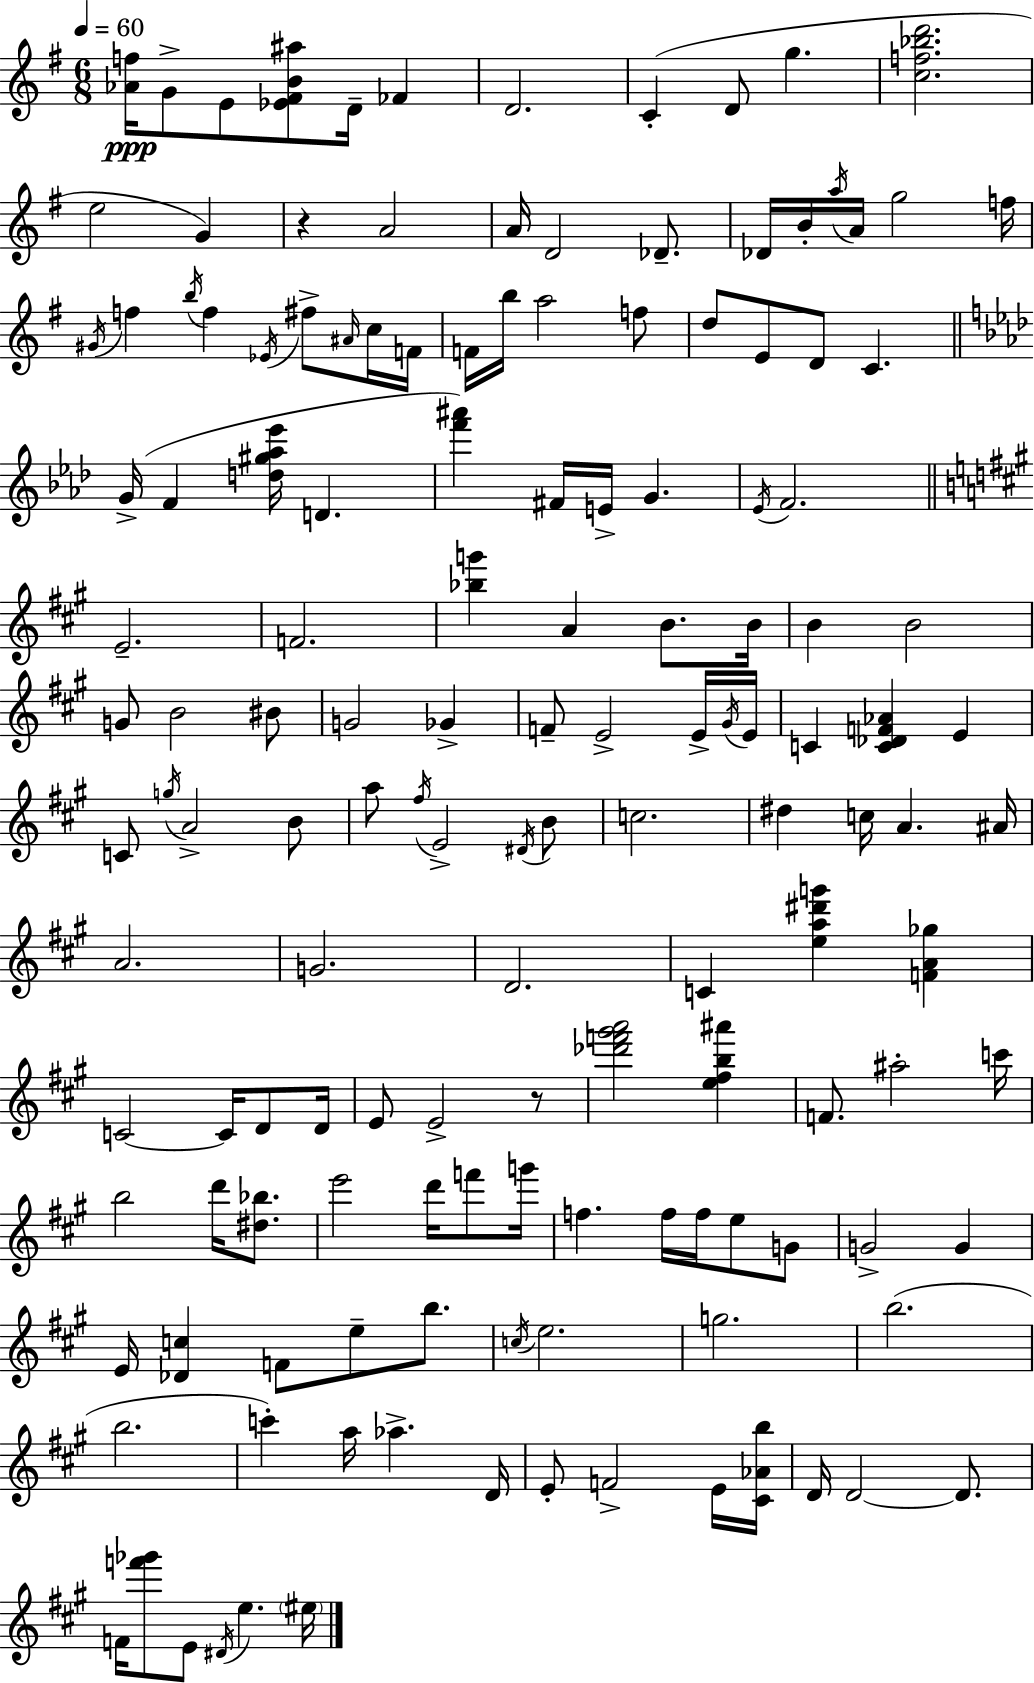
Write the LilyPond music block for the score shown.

{
  \clef treble
  \numericTimeSignature
  \time 6/8
  \key e \minor
  \tempo 4 = 60
  <aes' f''>16\ppp g'8-> e'8 <ees' fis' b' ais''>8 d'16-- fes'4 | d'2. | c'4-.( d'8 g''4. | <c'' f'' bes'' d'''>2. | \break e''2 g'4) | r4 a'2 | a'16 d'2 des'8.-- | des'16 b'16-. \acciaccatura { a''16 } a'16 g''2 f''16 | \break \acciaccatura { gis'16 } f''4 \acciaccatura { b''16 } f''4 \acciaccatura { ees'16 } fis''8-> \grace { ais'16 } c''16 f'16 | f'16 b''16 a''2 f''8 | d''8 e'8 d'8 c'4. | \bar "||" \break \key f \minor g'16->( f'4 <d'' gis'' aes'' ees'''>16 d'4. | <f''' ais'''>4) fis'16 e'16-> g'4. | \acciaccatura { ees'16 } f'2. | \bar "||" \break \key a \major e'2.-- | f'2. | <bes'' g'''>4 a'4 b'8. b'16 | b'4 b'2 | \break g'8 b'2 bis'8 | g'2 ges'4-> | f'8-- e'2-> e'16-> \acciaccatura { gis'16 } e'16 | c'4 <c' des' f' aes'>4 e'4 | \break c'8 \acciaccatura { g''16 } a'2-> b'8 | a''8 \acciaccatura { fis''16 } e'2-> \acciaccatura { dis'16 } b'8 | c''2. | dis''4 c''16 a'4. ais'16 | \break a'2. | g'2. | d'2. | c'4 <e'' a'' dis''' g'''>4 <f' a' ges''>4 | \break c'2~ c'16 d'8 d'16 | e'8 e'2-> r8 | <des''' f''' gis''' a'''>2 <e'' fis'' b'' ais'''>4 | f'8. ais''2-. c'''16 | \break b''2 d'''16 <dis'' bes''>8. | e'''2 d'''16 f'''8 g'''16 | f''4. f''16 f''16 e''8 g'8 | g'2-> g'4 | \break e'16 <des' c''>4 f'8 e''8-- b''8. | \acciaccatura { c''16 } e''2. | g''2. | b''2.( | \break b''2. | c'''4-.) a''16 aes''4.-> d'16 | e'8-. f'2-> e'16 <cis' aes' b''>16 | d'16 d'2~ d'8. | \break f'16 <f''' ges'''>8 e'8 \acciaccatura { dis'16 } e''4. \parenthesize eis''16 | \bar "|."
}